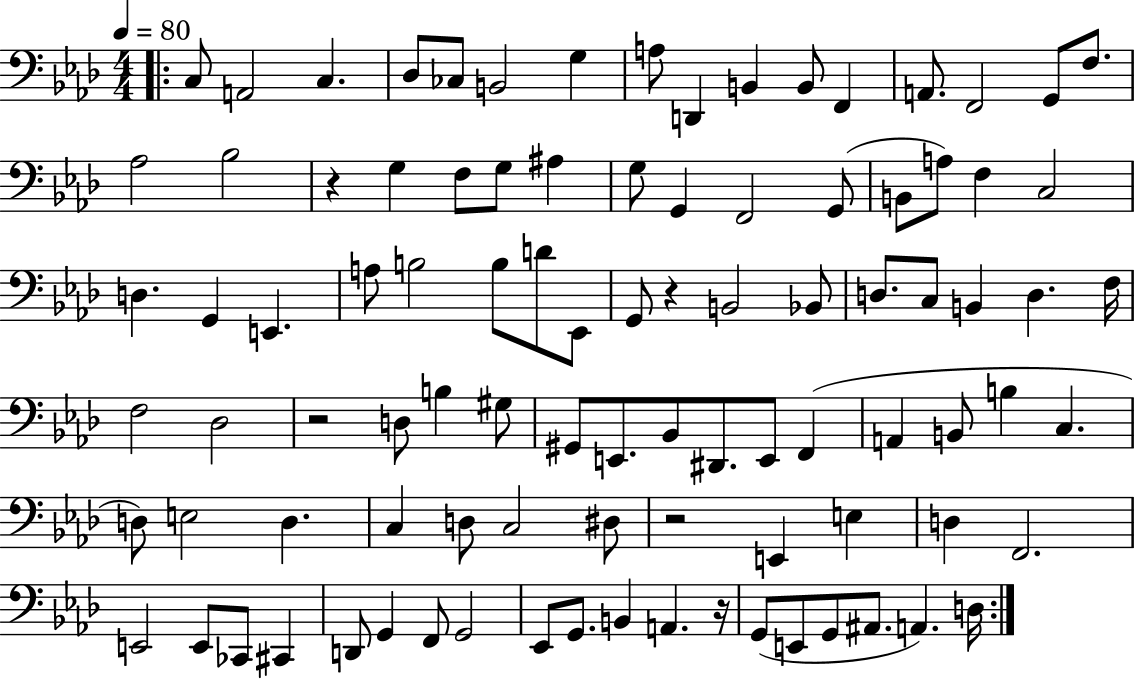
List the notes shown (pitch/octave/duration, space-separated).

C3/e A2/h C3/q. Db3/e Cb3/e B2/h G3/q A3/e D2/q B2/q B2/e F2/q A2/e. F2/h G2/e F3/e. Ab3/h Bb3/h R/q G3/q F3/e G3/e A#3/q G3/e G2/q F2/h G2/e B2/e A3/e F3/q C3/h D3/q. G2/q E2/q. A3/e B3/h B3/e D4/e Eb2/e G2/e R/q B2/h Bb2/e D3/e. C3/e B2/q D3/q. F3/s F3/h Db3/h R/h D3/e B3/q G#3/e G#2/e E2/e. Bb2/e D#2/e. E2/e F2/q A2/q B2/e B3/q C3/q. D3/e E3/h D3/q. C3/q D3/e C3/h D#3/e R/h E2/q E3/q D3/q F2/h. E2/h E2/e Cb2/e C#2/q D2/e G2/q F2/e G2/h Eb2/e G2/e. B2/q A2/q. R/s G2/e E2/e G2/e A#2/e. A2/q. D3/s